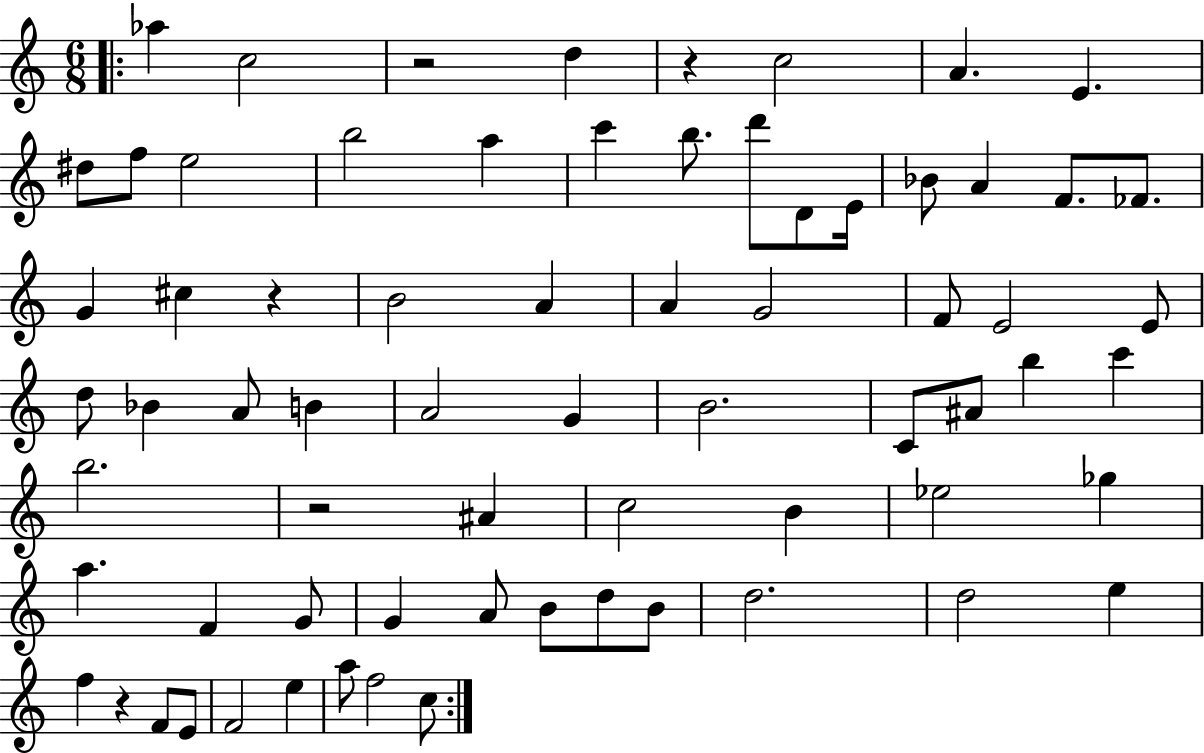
X:1
T:
M:6/8
L:1/8
K:C
|: _a2 c4 | z4 d2 | z2 c4 | A3 E3 |
^d f e4 | b4 a2 | c'2 b3/2 d' D E/2 | _B A2 F3/2 _F3/2 |
G2 ^c2 z2 | B4 A2 | A2 G4 | F E4 E |
d _B2 A =B2 | A4 G2 | B6 | C ^A b2 c'2 |
b6 | z4 ^A2 | c4 B2 | _e4 _g2 |
a3 F2 G | G2 A B d B | d6 | d4 e2 |
f2 z2 F E | F4 e2 | a f4 c :|